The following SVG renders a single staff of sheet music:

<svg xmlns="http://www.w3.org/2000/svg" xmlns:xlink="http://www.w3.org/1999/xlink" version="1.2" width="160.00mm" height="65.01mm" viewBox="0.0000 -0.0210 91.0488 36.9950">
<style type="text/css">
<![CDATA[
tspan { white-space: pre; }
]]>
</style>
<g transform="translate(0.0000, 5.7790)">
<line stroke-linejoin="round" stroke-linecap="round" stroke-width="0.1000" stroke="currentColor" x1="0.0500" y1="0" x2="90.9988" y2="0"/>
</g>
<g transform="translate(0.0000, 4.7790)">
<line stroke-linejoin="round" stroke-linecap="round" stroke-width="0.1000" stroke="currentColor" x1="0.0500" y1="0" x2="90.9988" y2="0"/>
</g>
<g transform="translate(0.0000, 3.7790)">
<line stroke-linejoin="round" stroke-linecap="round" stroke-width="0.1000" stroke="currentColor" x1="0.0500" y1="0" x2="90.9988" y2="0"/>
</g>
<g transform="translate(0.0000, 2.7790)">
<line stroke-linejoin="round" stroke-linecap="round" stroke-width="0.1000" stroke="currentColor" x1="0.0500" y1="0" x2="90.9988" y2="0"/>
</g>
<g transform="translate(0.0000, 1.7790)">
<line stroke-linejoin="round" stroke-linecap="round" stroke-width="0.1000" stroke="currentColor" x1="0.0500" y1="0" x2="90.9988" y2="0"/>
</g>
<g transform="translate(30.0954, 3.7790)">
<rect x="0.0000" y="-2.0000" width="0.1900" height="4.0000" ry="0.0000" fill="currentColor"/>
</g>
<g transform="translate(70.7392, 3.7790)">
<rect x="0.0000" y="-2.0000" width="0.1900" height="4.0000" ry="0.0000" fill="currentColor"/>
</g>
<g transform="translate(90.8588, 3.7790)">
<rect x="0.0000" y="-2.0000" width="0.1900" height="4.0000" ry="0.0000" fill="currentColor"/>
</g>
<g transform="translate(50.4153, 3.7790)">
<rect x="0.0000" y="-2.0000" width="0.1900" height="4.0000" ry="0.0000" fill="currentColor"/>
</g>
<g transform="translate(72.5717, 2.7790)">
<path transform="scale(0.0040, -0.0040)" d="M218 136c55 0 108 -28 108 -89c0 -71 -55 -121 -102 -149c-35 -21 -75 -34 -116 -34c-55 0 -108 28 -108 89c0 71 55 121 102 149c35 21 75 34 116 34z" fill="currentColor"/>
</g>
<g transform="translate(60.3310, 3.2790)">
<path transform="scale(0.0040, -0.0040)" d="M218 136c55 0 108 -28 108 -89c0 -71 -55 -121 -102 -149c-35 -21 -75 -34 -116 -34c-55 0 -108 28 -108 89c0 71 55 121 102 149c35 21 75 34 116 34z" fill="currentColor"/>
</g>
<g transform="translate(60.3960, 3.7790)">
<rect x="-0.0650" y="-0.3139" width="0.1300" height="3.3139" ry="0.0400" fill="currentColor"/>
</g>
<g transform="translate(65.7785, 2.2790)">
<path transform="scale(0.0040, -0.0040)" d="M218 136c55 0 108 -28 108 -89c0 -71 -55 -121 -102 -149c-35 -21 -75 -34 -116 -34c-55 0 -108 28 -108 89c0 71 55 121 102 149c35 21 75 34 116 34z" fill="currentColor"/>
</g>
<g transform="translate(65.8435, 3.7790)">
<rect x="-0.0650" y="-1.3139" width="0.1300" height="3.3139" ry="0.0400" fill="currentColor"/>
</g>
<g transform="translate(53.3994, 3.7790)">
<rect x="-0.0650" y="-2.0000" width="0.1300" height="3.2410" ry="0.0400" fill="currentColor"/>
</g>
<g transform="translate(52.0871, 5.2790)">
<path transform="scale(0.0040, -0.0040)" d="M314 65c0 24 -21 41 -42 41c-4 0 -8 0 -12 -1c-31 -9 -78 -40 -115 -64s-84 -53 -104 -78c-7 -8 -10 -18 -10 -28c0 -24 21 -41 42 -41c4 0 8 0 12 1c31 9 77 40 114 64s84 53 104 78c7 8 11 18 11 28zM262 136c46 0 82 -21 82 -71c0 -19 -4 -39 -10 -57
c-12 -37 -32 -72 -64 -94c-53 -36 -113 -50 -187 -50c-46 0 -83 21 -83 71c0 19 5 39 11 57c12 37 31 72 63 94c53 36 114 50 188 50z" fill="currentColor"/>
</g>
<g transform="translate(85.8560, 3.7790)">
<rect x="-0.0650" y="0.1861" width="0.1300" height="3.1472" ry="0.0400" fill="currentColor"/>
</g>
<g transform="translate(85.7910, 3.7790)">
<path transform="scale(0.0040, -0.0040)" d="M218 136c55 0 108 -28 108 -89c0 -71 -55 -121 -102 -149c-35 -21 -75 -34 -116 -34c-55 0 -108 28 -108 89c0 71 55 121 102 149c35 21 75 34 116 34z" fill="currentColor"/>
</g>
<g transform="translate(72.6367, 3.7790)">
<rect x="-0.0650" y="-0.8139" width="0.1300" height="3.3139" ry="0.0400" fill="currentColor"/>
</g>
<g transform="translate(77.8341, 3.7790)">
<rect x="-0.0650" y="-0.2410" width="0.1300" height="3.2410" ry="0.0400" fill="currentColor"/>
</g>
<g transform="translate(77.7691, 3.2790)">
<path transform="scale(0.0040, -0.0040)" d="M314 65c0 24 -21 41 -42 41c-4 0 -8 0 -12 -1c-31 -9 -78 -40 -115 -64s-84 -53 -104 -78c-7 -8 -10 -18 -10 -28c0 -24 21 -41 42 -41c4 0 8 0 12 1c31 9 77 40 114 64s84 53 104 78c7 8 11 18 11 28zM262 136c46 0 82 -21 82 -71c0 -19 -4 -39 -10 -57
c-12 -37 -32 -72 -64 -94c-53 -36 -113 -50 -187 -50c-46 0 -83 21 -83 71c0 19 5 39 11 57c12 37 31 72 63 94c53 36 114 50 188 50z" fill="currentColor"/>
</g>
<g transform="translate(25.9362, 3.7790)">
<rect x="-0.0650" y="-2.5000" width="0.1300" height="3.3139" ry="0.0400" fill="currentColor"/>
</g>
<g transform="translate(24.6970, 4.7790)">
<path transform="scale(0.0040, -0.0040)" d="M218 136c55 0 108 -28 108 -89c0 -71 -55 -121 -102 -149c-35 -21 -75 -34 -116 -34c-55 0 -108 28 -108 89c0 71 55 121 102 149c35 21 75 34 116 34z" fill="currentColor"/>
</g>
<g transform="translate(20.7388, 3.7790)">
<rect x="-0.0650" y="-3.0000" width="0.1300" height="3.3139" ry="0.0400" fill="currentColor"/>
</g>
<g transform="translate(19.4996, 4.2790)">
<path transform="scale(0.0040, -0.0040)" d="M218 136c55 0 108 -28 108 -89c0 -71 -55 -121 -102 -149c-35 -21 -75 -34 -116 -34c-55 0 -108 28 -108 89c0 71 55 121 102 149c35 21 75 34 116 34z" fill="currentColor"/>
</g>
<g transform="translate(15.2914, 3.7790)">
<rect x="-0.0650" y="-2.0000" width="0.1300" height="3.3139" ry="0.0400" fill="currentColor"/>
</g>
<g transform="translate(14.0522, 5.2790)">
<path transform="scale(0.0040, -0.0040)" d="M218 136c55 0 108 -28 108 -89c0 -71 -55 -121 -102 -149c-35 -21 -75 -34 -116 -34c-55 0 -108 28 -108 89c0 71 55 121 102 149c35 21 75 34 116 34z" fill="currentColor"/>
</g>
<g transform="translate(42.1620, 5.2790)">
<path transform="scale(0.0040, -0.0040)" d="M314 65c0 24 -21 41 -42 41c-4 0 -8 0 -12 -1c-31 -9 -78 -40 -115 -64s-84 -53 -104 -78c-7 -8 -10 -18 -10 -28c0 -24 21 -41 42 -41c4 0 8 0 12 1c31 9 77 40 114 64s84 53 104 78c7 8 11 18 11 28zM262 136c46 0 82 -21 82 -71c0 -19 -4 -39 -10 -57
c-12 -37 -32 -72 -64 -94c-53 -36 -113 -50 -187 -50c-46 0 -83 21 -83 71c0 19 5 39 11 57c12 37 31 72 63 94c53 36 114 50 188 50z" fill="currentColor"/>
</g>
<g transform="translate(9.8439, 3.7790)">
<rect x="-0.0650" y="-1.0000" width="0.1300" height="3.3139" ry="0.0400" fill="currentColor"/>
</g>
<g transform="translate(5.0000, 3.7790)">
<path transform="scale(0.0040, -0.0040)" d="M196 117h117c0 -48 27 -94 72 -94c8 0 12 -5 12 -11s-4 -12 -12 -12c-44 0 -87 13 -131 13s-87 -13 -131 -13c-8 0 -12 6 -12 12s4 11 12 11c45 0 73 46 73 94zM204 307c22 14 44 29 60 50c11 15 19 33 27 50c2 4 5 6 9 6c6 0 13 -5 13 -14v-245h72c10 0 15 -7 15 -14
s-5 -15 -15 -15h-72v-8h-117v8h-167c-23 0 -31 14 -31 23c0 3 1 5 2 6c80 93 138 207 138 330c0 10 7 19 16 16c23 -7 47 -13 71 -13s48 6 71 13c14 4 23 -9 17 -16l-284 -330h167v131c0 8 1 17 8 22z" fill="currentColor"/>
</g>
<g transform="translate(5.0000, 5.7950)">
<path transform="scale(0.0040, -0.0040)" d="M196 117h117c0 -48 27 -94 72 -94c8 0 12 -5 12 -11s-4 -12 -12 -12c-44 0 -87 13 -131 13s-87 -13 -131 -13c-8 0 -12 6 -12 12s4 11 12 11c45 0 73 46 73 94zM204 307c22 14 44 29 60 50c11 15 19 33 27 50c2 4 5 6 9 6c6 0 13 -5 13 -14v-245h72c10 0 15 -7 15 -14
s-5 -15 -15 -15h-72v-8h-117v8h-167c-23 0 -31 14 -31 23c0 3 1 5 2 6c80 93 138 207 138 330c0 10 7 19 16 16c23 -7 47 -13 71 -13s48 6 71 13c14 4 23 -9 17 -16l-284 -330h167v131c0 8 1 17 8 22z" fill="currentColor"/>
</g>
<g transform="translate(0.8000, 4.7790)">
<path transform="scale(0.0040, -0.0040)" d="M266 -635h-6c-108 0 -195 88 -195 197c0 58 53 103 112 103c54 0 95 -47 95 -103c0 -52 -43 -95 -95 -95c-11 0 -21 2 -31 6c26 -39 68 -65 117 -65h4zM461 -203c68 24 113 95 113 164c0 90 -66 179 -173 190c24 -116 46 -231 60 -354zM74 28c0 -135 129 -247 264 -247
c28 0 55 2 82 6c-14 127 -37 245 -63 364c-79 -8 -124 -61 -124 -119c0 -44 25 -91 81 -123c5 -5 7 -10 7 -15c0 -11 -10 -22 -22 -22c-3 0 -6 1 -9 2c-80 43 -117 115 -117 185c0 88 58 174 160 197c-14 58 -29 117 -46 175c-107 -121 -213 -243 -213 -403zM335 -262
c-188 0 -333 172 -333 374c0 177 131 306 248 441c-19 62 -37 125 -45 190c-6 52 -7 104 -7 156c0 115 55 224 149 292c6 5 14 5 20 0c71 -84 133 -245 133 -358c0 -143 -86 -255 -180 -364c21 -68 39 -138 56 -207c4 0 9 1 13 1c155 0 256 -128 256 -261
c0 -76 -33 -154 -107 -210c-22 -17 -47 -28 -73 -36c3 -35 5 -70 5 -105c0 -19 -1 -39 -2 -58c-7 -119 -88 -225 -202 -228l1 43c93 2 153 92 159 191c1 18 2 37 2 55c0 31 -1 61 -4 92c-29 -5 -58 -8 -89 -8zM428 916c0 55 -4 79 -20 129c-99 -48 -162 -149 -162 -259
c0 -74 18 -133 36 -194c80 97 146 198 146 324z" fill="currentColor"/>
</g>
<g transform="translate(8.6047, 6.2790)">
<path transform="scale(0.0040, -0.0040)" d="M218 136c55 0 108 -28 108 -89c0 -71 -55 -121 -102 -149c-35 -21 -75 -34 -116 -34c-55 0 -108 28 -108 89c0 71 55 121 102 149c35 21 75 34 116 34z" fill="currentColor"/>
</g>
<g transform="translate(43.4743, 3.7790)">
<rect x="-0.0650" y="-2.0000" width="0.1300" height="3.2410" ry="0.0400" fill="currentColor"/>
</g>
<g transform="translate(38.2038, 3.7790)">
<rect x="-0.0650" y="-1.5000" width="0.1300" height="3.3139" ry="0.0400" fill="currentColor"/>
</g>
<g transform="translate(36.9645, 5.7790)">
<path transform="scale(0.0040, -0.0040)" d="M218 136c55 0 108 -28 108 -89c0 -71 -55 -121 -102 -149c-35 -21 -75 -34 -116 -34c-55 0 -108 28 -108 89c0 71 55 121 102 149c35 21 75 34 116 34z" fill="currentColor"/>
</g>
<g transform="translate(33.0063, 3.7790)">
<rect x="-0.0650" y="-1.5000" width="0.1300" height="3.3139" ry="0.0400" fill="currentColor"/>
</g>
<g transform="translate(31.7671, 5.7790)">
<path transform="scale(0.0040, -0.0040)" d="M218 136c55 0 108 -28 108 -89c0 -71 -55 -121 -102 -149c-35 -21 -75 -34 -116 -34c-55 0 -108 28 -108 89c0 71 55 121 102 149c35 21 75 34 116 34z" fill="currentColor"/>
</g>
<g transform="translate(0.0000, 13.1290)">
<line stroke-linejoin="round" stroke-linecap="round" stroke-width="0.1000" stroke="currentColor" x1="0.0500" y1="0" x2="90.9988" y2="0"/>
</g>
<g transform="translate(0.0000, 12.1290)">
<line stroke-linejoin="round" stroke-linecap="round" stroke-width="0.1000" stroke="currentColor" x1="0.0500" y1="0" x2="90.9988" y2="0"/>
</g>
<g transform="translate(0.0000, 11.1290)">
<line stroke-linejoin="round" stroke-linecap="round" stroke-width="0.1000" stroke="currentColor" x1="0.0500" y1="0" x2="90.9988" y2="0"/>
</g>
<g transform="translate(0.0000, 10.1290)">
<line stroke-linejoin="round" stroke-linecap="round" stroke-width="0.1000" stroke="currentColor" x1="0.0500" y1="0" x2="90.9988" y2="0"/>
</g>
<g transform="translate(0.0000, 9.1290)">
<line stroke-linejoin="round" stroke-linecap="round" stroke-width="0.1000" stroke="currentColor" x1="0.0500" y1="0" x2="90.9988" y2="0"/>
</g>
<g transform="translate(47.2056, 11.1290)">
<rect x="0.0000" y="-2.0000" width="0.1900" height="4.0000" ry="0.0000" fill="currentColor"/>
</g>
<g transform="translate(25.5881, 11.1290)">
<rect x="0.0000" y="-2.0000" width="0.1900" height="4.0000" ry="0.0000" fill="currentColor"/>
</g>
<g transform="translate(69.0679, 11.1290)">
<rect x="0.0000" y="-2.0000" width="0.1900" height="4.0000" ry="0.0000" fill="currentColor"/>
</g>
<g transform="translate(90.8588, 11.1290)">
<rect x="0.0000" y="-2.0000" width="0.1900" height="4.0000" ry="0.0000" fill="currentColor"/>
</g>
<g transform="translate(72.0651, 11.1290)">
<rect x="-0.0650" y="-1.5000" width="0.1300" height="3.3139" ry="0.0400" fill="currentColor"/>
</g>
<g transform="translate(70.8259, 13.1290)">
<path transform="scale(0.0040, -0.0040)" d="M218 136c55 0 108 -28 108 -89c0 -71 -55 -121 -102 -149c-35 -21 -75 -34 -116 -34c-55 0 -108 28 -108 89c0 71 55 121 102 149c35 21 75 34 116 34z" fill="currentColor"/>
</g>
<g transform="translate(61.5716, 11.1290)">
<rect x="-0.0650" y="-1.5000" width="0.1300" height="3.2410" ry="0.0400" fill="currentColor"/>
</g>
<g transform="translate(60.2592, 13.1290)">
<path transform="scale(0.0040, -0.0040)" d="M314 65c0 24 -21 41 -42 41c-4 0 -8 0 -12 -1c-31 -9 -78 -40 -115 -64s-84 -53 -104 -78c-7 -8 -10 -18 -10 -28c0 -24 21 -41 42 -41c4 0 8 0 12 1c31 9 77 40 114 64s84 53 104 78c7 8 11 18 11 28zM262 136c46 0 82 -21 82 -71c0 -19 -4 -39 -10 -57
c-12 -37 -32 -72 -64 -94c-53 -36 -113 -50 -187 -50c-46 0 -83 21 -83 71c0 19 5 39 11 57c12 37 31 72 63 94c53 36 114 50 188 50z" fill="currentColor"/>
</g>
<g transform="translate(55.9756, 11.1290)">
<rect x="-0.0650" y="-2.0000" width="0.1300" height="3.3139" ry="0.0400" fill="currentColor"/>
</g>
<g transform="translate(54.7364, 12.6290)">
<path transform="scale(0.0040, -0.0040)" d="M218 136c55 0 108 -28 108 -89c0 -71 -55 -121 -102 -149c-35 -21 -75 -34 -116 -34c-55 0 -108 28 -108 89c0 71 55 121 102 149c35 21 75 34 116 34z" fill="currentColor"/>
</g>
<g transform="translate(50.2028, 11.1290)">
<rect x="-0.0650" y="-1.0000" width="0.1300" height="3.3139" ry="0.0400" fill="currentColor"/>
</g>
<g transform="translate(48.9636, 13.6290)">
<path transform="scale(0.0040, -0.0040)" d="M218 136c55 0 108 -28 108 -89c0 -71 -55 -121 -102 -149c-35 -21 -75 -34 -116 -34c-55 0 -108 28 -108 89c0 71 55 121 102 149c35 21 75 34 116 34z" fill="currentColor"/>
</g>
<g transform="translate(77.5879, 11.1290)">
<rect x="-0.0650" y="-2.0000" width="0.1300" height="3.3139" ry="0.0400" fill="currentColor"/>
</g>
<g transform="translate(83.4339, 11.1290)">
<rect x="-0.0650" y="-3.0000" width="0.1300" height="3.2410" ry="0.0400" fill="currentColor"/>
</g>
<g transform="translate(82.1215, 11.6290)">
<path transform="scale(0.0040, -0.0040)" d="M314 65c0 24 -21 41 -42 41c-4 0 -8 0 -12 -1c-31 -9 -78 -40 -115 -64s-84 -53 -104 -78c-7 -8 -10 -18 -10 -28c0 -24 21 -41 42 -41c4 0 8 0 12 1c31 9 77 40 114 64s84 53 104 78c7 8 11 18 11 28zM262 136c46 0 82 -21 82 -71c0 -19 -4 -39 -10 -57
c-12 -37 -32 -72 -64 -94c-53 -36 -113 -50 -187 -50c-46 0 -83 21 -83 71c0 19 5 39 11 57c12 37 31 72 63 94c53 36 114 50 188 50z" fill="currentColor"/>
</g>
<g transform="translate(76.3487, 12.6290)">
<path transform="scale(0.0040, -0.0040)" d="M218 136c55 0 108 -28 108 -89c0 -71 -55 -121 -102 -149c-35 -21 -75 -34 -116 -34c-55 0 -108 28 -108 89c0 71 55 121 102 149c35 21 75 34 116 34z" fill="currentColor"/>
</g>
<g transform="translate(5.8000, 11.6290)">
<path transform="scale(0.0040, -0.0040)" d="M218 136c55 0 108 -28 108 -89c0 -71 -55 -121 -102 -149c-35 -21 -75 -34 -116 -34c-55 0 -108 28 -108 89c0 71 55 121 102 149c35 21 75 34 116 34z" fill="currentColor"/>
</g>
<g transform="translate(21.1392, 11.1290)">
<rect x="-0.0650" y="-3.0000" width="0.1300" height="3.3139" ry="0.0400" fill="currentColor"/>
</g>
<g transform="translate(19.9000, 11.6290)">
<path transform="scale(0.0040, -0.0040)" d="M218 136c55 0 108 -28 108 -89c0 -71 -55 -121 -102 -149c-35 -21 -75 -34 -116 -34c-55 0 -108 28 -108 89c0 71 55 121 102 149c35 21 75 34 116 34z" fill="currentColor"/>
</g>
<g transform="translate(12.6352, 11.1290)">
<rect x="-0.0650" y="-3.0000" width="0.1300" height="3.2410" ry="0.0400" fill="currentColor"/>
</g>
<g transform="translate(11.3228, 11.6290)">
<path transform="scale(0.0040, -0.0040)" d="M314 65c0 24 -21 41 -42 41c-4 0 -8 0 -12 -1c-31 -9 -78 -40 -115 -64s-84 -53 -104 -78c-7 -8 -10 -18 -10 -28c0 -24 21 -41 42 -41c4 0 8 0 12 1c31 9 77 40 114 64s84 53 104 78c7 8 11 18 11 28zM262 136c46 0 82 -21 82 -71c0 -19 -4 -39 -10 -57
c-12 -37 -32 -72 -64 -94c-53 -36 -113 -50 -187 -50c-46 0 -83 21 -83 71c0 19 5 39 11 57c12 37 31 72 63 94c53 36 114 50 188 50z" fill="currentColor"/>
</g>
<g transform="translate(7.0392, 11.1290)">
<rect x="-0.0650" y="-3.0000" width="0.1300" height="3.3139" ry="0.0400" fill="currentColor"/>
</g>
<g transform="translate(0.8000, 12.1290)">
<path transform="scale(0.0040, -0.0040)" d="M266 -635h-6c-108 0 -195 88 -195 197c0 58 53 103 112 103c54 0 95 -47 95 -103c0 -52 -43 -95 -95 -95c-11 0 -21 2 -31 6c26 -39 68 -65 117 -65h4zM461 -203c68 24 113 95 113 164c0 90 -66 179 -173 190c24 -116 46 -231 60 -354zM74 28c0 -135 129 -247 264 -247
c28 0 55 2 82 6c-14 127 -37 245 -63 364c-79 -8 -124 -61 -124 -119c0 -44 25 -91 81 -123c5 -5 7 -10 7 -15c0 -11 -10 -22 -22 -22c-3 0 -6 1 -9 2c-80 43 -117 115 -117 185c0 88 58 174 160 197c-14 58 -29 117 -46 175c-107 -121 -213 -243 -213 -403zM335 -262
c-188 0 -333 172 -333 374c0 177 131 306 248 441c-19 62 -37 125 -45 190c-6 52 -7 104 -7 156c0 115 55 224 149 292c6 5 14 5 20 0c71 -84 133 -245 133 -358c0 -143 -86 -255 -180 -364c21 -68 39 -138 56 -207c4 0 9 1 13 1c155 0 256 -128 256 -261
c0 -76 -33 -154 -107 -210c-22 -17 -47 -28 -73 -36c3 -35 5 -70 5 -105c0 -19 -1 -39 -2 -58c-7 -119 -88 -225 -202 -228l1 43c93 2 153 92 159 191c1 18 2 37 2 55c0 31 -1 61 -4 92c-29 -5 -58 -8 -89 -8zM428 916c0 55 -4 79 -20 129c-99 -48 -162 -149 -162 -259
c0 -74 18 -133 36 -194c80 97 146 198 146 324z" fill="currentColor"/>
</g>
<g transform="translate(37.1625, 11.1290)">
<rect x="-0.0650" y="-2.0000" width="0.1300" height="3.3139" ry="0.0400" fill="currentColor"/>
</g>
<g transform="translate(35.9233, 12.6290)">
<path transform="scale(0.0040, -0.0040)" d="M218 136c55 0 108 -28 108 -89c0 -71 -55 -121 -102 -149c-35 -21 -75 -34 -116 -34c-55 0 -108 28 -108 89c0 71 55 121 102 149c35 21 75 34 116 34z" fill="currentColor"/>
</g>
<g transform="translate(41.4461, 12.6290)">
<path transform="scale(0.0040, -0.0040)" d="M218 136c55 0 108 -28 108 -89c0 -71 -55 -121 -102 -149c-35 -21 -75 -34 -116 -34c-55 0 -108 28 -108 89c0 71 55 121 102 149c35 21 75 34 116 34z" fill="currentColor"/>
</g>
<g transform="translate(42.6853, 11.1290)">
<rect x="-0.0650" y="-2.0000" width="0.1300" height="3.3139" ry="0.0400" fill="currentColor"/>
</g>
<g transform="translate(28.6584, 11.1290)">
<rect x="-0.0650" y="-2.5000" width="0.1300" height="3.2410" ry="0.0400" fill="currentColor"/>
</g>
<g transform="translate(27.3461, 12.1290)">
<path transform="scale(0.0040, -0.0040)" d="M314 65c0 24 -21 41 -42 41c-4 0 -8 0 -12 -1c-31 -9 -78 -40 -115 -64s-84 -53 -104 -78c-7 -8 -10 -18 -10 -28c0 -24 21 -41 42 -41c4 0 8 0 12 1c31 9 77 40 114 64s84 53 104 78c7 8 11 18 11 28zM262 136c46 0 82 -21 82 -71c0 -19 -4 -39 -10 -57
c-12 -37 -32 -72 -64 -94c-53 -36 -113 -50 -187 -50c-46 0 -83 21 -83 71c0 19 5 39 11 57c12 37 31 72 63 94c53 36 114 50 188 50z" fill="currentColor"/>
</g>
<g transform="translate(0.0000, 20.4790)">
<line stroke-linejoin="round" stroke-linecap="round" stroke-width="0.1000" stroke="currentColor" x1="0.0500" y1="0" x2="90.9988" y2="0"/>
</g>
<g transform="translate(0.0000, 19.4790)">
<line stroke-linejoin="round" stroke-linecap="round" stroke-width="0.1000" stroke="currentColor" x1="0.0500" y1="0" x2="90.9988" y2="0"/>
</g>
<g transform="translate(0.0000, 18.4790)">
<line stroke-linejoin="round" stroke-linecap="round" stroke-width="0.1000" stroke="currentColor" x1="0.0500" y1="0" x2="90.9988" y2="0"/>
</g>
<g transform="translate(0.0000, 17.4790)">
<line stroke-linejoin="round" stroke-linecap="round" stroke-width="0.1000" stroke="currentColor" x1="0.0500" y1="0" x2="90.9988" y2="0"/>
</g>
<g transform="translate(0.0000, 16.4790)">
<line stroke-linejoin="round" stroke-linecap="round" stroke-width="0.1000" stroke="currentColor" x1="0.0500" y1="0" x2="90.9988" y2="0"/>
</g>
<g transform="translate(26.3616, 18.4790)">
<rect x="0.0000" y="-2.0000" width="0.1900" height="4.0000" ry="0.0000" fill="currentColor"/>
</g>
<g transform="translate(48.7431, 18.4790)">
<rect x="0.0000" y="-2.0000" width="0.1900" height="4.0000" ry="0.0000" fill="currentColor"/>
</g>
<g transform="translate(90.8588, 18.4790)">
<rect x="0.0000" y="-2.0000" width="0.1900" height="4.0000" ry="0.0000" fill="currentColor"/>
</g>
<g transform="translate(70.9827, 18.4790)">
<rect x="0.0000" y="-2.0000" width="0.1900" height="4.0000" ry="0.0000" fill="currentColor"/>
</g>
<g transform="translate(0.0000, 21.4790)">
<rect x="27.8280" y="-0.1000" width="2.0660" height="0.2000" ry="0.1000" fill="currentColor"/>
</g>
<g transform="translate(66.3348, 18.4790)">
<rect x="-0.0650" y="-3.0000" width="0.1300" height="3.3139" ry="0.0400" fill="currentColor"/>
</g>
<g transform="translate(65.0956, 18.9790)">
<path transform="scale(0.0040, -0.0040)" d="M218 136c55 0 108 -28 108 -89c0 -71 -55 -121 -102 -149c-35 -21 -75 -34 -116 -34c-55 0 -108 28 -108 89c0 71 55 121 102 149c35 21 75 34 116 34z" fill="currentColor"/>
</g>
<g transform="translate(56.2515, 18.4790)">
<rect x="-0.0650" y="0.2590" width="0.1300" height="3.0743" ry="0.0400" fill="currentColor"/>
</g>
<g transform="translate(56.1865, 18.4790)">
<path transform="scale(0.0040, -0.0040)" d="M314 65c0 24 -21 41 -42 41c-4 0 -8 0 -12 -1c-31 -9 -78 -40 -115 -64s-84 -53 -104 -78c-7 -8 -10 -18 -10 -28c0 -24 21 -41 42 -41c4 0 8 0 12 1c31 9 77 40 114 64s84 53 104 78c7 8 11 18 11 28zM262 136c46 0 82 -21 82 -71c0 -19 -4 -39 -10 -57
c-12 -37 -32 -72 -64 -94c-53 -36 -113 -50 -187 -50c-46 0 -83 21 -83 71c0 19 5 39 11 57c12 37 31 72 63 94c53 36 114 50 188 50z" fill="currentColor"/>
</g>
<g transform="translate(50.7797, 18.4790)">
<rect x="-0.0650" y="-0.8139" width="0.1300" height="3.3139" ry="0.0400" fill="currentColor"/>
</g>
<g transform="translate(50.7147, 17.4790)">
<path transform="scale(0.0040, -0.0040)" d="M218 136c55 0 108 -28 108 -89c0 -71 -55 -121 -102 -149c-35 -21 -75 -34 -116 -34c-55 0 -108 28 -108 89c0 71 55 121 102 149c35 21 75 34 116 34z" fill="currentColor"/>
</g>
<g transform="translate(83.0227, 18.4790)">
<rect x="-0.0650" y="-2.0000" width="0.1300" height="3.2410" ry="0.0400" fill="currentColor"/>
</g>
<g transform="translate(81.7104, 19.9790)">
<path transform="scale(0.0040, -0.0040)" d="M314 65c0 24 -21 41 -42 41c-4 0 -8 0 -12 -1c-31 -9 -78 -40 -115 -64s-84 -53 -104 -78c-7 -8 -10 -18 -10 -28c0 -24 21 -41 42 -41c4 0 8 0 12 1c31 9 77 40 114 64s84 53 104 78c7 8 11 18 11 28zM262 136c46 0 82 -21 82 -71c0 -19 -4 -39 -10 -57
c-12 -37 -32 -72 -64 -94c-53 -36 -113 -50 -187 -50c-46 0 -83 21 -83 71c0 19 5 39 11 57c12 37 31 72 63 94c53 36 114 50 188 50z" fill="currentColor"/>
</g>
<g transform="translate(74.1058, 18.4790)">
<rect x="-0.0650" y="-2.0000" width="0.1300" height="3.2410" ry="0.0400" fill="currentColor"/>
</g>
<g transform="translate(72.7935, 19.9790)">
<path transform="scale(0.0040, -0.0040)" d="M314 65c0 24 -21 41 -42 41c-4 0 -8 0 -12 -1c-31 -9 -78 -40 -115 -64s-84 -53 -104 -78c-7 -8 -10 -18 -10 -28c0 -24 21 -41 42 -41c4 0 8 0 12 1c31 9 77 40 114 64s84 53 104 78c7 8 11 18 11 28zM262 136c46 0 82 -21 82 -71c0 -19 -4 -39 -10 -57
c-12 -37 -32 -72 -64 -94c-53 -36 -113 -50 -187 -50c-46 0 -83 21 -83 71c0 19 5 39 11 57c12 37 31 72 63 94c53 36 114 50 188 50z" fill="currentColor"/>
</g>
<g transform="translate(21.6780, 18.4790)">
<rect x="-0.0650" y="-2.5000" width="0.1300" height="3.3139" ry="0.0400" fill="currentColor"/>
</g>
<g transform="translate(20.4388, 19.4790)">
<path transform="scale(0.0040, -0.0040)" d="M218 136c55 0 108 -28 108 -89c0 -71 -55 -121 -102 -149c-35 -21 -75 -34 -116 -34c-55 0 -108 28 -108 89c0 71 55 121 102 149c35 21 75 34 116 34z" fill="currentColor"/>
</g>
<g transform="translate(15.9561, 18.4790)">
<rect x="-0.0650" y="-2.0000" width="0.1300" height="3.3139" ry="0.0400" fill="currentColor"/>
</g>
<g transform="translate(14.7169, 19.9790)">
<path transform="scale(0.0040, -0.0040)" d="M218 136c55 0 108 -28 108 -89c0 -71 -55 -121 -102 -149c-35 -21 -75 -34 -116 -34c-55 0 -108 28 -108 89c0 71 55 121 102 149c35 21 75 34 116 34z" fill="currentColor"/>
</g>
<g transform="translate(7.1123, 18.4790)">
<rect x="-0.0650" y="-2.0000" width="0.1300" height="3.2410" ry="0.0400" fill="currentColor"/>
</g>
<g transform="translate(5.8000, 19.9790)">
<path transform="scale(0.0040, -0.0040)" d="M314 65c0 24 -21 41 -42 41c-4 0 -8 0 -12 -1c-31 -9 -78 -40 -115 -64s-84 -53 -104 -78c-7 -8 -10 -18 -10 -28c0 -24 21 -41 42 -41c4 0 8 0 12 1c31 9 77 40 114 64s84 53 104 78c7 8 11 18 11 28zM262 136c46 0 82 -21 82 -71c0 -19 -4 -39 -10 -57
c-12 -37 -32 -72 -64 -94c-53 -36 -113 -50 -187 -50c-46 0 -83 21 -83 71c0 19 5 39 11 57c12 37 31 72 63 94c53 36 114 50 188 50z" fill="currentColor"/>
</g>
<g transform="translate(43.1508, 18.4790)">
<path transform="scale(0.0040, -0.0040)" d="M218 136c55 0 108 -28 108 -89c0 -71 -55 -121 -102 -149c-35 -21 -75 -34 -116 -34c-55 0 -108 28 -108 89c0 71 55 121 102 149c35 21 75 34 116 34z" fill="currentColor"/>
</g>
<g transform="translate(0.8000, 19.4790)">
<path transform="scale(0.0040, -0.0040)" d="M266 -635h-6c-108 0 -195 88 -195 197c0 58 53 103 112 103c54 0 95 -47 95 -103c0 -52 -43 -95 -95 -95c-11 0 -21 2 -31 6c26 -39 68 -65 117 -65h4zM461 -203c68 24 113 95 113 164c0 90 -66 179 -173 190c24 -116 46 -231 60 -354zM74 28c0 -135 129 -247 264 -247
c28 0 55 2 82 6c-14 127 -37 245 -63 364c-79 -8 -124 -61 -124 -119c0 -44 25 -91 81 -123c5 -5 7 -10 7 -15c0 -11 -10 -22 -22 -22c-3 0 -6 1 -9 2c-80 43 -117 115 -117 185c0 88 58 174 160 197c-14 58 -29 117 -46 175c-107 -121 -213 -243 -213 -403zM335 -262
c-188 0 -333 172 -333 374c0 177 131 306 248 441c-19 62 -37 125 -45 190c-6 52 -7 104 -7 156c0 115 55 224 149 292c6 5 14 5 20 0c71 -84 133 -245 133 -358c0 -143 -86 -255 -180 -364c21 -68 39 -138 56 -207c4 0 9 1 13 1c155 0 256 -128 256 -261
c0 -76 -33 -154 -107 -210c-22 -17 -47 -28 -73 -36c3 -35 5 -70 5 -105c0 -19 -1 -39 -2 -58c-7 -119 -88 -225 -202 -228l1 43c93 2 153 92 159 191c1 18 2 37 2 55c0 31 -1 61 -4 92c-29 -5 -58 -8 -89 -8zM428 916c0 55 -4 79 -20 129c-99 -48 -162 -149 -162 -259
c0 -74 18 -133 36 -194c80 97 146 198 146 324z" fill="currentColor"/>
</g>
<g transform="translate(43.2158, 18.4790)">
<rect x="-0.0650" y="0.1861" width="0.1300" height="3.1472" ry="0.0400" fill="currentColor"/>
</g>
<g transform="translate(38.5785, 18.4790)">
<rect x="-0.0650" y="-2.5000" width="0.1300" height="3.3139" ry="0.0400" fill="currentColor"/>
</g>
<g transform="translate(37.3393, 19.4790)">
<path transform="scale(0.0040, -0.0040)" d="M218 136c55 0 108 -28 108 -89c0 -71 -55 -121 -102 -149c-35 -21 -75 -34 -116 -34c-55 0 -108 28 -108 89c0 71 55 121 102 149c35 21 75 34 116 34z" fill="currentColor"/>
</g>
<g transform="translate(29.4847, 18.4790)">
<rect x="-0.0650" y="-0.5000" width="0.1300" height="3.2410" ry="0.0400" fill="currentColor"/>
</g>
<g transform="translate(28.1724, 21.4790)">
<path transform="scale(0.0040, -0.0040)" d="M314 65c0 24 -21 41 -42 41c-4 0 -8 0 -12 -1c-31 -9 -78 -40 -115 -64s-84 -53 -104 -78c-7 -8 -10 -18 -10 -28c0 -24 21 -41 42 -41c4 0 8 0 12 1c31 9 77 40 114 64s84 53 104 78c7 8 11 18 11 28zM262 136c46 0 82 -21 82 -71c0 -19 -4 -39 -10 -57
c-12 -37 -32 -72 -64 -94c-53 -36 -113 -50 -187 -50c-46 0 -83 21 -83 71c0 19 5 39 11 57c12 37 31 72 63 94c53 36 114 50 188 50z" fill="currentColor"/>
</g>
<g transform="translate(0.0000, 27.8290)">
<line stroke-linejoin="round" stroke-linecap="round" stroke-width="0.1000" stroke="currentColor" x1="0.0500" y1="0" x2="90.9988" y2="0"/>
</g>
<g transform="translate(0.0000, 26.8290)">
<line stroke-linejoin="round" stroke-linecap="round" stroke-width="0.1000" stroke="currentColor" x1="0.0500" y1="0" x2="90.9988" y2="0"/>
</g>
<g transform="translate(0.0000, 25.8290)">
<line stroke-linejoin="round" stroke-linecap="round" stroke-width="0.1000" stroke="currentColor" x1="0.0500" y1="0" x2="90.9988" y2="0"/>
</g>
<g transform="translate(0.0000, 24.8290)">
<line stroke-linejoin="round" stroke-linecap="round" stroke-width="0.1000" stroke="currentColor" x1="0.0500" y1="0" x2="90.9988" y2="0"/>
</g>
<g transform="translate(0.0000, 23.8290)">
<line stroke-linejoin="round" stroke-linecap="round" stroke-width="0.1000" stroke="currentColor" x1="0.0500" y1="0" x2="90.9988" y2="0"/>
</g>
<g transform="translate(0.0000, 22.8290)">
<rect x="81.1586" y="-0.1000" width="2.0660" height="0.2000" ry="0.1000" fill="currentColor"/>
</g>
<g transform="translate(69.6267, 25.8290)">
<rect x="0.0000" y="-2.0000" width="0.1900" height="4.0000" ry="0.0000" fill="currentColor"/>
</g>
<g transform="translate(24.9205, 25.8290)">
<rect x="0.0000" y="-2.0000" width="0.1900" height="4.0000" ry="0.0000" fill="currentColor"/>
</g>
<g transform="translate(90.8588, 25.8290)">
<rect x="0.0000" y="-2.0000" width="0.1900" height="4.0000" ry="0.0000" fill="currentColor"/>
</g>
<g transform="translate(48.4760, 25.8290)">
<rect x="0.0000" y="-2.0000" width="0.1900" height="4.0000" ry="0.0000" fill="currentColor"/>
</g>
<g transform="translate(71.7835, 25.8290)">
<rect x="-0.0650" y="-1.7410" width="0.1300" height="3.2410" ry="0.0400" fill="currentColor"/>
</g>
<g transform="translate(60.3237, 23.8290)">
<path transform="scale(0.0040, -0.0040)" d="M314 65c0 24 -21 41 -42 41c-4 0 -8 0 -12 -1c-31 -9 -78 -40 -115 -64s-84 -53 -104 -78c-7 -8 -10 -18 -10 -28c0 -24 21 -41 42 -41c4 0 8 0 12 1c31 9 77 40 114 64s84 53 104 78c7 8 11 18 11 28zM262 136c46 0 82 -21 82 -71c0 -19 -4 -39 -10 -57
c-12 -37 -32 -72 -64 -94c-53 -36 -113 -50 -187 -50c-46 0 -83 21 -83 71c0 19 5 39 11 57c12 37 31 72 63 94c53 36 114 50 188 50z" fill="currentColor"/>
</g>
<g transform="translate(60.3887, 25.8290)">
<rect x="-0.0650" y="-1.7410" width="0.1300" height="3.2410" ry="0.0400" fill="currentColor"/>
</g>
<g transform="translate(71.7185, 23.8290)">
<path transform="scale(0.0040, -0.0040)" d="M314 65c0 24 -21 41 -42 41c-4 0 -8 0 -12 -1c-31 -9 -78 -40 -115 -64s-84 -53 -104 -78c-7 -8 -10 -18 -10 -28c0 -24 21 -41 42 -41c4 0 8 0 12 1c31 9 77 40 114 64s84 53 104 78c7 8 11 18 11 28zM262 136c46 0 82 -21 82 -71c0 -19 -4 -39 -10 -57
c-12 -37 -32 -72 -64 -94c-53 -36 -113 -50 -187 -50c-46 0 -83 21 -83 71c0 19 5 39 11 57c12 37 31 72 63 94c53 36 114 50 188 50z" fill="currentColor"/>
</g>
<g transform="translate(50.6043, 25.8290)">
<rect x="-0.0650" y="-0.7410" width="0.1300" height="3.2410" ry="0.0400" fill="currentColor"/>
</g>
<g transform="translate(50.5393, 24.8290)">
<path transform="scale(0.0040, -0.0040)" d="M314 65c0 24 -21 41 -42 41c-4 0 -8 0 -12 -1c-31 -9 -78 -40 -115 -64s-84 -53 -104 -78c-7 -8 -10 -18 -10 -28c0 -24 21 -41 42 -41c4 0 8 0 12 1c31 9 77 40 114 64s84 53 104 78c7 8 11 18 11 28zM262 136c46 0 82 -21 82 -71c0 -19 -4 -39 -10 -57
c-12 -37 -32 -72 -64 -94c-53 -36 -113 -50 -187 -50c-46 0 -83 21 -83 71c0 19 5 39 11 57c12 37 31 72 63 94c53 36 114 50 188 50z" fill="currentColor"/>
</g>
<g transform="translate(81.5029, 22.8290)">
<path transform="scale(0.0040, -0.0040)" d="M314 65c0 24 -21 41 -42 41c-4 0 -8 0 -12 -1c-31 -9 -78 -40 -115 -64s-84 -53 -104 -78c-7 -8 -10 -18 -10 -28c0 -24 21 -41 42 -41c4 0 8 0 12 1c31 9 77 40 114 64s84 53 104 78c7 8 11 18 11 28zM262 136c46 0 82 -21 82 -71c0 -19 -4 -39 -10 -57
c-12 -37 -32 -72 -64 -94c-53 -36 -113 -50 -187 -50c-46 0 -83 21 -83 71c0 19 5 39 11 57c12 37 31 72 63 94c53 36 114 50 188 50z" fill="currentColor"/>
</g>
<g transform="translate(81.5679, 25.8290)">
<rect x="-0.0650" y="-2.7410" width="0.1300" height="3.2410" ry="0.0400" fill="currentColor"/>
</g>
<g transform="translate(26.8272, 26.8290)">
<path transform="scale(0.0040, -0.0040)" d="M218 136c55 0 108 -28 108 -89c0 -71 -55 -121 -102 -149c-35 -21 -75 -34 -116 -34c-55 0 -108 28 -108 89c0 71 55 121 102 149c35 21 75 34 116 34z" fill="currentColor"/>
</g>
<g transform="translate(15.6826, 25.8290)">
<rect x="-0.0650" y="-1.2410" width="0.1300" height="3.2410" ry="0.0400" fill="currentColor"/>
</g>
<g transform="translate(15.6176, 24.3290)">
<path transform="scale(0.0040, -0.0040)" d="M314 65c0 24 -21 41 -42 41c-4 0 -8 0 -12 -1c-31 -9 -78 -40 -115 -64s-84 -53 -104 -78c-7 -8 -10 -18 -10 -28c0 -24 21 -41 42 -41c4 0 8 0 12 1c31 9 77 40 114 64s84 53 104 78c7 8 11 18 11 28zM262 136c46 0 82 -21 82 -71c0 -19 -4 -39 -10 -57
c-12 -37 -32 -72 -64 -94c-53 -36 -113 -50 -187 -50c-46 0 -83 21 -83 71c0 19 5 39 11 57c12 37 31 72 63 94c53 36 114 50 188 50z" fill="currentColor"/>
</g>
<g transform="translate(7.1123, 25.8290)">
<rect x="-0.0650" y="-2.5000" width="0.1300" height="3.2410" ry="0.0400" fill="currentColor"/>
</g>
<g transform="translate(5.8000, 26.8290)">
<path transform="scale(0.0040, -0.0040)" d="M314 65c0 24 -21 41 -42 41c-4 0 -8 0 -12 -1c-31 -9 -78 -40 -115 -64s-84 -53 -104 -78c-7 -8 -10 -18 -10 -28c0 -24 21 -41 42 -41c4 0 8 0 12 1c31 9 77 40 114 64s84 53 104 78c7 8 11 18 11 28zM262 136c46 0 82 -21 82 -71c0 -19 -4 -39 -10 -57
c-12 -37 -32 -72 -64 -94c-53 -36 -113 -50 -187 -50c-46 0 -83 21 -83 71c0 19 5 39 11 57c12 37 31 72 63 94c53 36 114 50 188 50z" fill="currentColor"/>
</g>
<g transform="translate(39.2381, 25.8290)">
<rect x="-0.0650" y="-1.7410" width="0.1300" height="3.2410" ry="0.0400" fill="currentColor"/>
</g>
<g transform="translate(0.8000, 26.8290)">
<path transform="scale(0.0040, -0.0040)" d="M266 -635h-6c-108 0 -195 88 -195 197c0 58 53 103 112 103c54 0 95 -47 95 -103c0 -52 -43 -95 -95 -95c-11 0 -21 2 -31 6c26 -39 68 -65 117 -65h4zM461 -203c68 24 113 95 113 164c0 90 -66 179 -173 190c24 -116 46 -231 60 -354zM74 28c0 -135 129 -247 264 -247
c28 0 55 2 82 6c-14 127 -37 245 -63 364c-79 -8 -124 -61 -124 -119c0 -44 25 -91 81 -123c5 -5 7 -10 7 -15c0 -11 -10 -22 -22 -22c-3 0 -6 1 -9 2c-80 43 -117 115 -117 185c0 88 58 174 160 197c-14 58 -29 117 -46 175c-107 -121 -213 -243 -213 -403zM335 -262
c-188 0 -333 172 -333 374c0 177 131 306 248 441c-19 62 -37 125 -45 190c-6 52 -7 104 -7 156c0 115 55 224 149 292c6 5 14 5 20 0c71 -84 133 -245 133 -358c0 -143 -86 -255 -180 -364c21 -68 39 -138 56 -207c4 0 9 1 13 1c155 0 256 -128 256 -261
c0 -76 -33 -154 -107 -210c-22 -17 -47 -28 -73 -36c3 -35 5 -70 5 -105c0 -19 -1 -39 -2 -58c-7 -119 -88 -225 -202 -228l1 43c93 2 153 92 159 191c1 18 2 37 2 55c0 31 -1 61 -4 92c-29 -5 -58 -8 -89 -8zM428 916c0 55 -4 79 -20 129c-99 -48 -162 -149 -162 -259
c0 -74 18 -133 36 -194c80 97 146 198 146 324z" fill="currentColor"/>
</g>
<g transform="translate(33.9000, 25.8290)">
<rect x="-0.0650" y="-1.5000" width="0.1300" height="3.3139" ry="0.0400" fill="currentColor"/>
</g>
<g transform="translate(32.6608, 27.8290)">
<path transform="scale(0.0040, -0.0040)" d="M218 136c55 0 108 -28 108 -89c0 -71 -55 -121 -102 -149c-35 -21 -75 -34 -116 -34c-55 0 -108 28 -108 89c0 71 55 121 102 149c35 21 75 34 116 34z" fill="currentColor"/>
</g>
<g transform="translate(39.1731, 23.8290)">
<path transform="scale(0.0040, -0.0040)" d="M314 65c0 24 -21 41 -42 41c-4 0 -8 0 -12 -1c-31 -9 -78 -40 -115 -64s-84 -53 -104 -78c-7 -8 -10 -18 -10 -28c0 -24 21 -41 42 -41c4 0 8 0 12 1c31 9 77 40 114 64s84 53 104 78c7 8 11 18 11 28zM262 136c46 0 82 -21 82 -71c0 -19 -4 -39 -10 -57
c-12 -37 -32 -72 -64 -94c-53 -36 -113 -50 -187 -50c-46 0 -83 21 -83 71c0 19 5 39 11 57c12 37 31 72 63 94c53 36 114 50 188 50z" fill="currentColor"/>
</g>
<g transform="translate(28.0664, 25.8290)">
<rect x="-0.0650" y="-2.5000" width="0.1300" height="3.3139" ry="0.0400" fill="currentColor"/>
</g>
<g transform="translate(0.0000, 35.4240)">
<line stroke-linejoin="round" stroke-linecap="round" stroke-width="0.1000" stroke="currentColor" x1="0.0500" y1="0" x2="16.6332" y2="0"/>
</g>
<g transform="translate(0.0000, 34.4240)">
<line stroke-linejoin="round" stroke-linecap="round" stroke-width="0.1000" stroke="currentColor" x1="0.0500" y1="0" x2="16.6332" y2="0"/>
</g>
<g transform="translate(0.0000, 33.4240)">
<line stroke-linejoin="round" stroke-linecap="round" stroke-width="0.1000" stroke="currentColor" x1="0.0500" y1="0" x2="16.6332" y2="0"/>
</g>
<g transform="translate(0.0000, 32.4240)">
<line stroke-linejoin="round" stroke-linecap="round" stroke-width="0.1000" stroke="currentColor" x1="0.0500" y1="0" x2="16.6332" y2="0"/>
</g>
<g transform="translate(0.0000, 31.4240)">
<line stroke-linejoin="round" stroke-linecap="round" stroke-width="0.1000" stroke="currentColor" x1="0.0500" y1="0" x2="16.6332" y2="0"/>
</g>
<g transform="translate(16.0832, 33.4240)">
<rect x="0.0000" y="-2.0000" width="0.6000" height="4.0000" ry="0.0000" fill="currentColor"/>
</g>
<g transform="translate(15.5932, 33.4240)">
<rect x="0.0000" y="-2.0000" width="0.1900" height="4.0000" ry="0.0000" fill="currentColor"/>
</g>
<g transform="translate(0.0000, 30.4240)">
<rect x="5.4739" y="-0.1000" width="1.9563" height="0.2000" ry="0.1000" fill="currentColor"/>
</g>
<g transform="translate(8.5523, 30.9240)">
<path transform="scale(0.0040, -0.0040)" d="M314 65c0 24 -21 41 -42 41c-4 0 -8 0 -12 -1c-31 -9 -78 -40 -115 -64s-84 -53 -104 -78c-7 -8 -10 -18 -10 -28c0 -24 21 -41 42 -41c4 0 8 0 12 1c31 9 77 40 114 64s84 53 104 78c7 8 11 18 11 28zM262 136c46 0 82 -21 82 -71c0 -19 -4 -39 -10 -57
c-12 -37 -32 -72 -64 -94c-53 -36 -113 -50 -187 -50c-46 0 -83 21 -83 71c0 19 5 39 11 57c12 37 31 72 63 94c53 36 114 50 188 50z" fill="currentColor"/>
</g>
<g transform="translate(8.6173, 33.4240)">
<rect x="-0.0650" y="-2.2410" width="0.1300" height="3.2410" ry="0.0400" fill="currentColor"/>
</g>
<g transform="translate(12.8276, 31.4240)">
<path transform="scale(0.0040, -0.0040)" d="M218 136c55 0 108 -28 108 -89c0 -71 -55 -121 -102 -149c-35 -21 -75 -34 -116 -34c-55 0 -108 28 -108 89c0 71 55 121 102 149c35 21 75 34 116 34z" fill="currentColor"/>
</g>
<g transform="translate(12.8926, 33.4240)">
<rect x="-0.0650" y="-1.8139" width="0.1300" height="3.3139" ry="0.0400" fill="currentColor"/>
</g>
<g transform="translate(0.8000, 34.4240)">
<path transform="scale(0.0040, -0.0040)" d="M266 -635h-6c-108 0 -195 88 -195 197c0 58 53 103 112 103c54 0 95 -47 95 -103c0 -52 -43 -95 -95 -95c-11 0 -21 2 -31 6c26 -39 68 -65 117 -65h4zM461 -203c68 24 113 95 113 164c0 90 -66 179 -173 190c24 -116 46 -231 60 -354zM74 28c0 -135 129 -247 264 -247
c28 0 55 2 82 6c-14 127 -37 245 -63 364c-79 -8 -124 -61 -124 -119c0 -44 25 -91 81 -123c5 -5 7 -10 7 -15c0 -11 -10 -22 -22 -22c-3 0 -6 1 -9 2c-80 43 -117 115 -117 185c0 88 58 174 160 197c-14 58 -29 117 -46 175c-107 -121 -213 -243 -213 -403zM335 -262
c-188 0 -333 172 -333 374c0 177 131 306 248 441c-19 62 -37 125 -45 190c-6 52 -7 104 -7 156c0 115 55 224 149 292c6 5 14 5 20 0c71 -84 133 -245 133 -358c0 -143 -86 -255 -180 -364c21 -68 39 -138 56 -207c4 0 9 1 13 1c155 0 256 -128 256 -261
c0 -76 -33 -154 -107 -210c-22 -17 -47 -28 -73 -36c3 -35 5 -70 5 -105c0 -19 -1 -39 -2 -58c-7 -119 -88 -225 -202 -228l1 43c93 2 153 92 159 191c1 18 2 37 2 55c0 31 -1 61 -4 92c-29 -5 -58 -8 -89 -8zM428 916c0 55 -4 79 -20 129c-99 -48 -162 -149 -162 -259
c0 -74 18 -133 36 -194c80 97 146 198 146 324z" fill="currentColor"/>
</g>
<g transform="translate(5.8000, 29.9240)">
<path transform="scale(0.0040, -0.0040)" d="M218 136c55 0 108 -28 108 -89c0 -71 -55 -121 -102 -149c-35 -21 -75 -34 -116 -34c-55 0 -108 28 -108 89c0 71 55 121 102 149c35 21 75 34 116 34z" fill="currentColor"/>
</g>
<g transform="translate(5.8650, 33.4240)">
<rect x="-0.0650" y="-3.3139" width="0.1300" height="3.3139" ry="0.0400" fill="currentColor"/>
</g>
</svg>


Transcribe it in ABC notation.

X:1
T:
M:4/4
L:1/8
K:C
D2 F2 A2 G2 | E2 E2 F4 | F4 c2 e2 | d2 c4 B2 |
A2 A4 A2 | G4 F2 F2 | D2 F2 E4 | E2 F2 A4 |
F4 F2 G2 | C4 G2 B2 | d2 B4 A2 | F4 F4 |
G4 e4 | G2 E2 f4 | d4 f4 | f4 a4 |
b2 g4 f2 |]